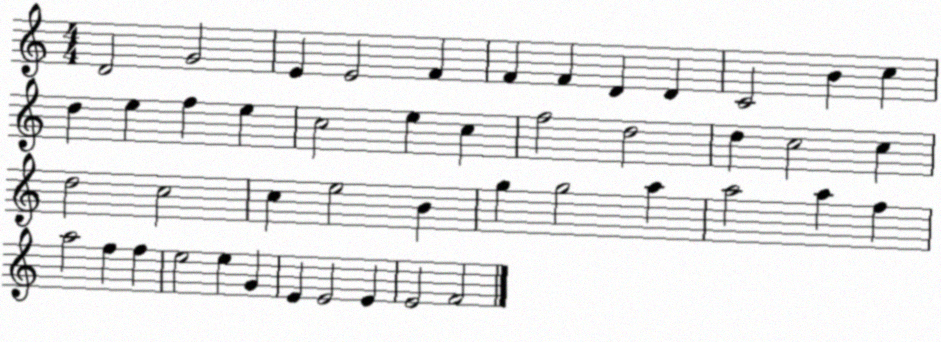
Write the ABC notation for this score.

X:1
T:
M:4/4
L:1/8
K:C
D4 G4 | E2 E4 F2 | F2 F2 D2 D2 | C4 B2 c2 |
d2 e2 f2 e2 | c4 e2 c2 | f4 d4 | d2 c4 c2 |
d4 c4 | c2 e4 B2 | g2 g4 a2 | a4 a2 f2 |
a4 f2 f2 | e4 e2 G2 | E2 E4 E2 | E4 F4 |]